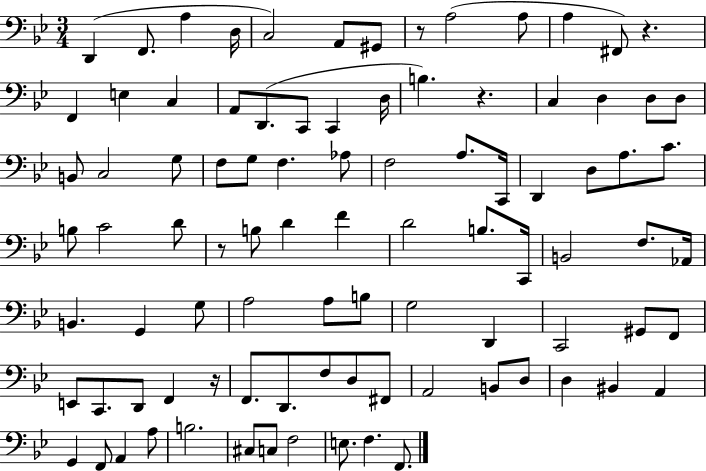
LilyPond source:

{
  \clef bass
  \numericTimeSignature
  \time 3/4
  \key bes \major
  d,4( f,8. a4 d16 | c2) a,8 gis,8 | r8 a2( a8 | a4 fis,8) r4. | \break f,4 e4 c4 | a,8 d,8.( c,8 c,4 d16 | b4.) r4. | c4 d4 d8 d8 | \break b,8 c2 g8 | f8 g8 f4. aes8 | f2 a8. c,16 | d,4 d8 a8. c'8. | \break b8 c'2 d'8 | r8 b8 d'4 f'4 | d'2 b8. c,16 | b,2 f8. aes,16 | \break b,4. g,4 g8 | a2 a8 b8 | g2 d,4 | c,2 gis,8 f,8 | \break e,8 c,8. d,8 f,4 r16 | f,8. d,8. f8 d8 fis,8 | a,2 b,8 d8 | d4 bis,4 a,4 | \break g,4 f,8 a,4 a8 | b2. | cis8 c8 f2 | e8. f4. f,8. | \break \bar "|."
}